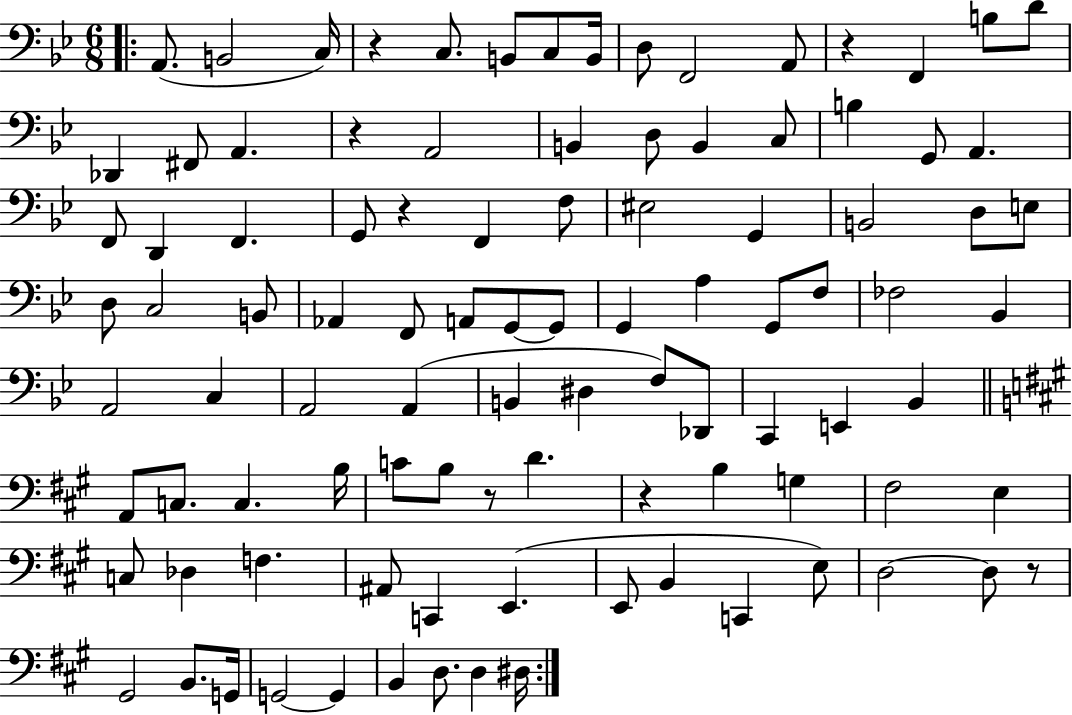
A2/e. B2/h C3/s R/q C3/e. B2/e C3/e B2/s D3/e F2/h A2/e R/q F2/q B3/e D4/e Db2/q F#2/e A2/q. R/q A2/h B2/q D3/e B2/q C3/e B3/q G2/e A2/q. F2/e D2/q F2/q. G2/e R/q F2/q F3/e E#3/h G2/q B2/h D3/e E3/e D3/e C3/h B2/e Ab2/q F2/e A2/e G2/e G2/e G2/q A3/q G2/e F3/e Fb3/h Bb2/q A2/h C3/q A2/h A2/q B2/q D#3/q F3/e Db2/e C2/q E2/q Bb2/q A2/e C3/e. C3/q. B3/s C4/e B3/e R/e D4/q. R/q B3/q G3/q F#3/h E3/q C3/e Db3/q F3/q. A#2/e C2/q E2/q. E2/e B2/q C2/q E3/e D3/h D3/e R/e G#2/h B2/e. G2/s G2/h G2/q B2/q D3/e. D3/q D#3/s